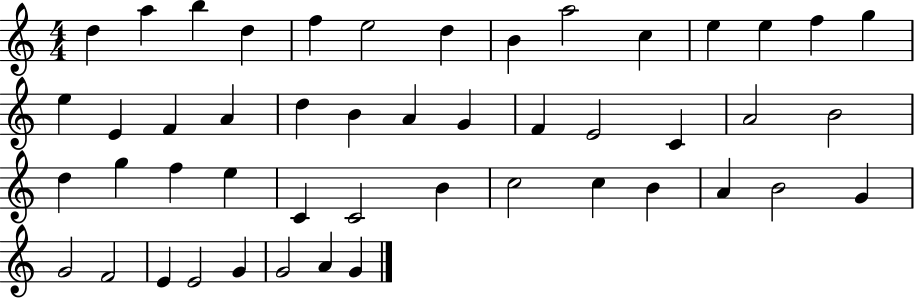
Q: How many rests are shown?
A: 0